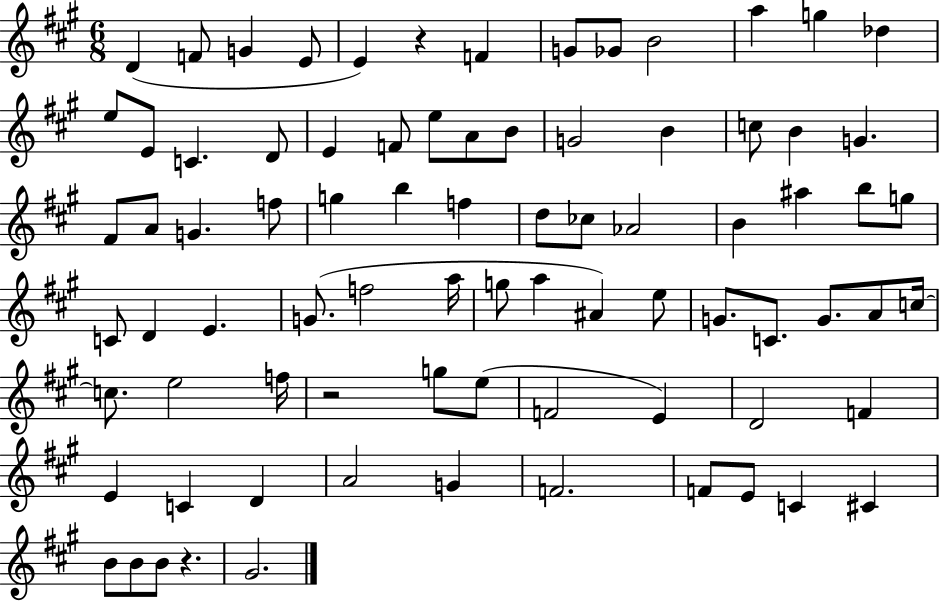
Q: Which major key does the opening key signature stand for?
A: A major